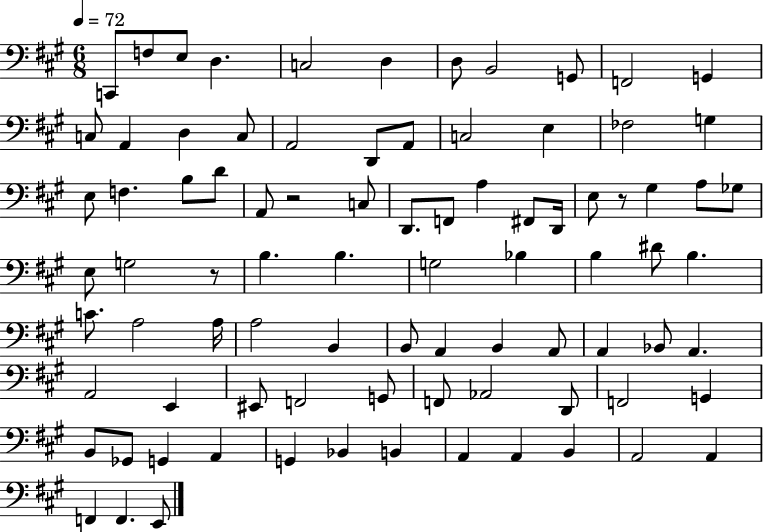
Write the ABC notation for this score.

X:1
T:
M:6/8
L:1/8
Q:1/4=72
K:A clef=bass
=C,, =F, E, D,3 | =C,4 D,2 | D, B,,4 =G,, | =F,,4 =G,,2 |
=C, A,,2 D,2 =C, | A,,4 D,, A,, | =C,4 E,2 | _F,4 =G,2 |
E, =F,3 B, D | A,, z4 =C, | D,,3/2 =F,, A,2 ^F,, D,,/2 | E, z G,2 A, _G, |
E, =G,4 z | B,3 B,3 | =G,4 _B,2 | B,2 ^D B,3 |
=C3/2 A,4 A,/2 | A,4 B,,2 | B,, A,,2 B,,2 A,, | A,,2 _B,, A,,3 |
A,,4 E,,2 | ^E,, =F,,4 =G,, | =F,, _A,,4 D,, | =F,,4 =G,,2 |
B,, _G,, =G,,2 A,,2 | =G,,2 _B,,2 =B,,2 | A,,2 A,,2 B,,2 | A,,4 A,,2 |
=F,,2 =F,,3 E,, |]